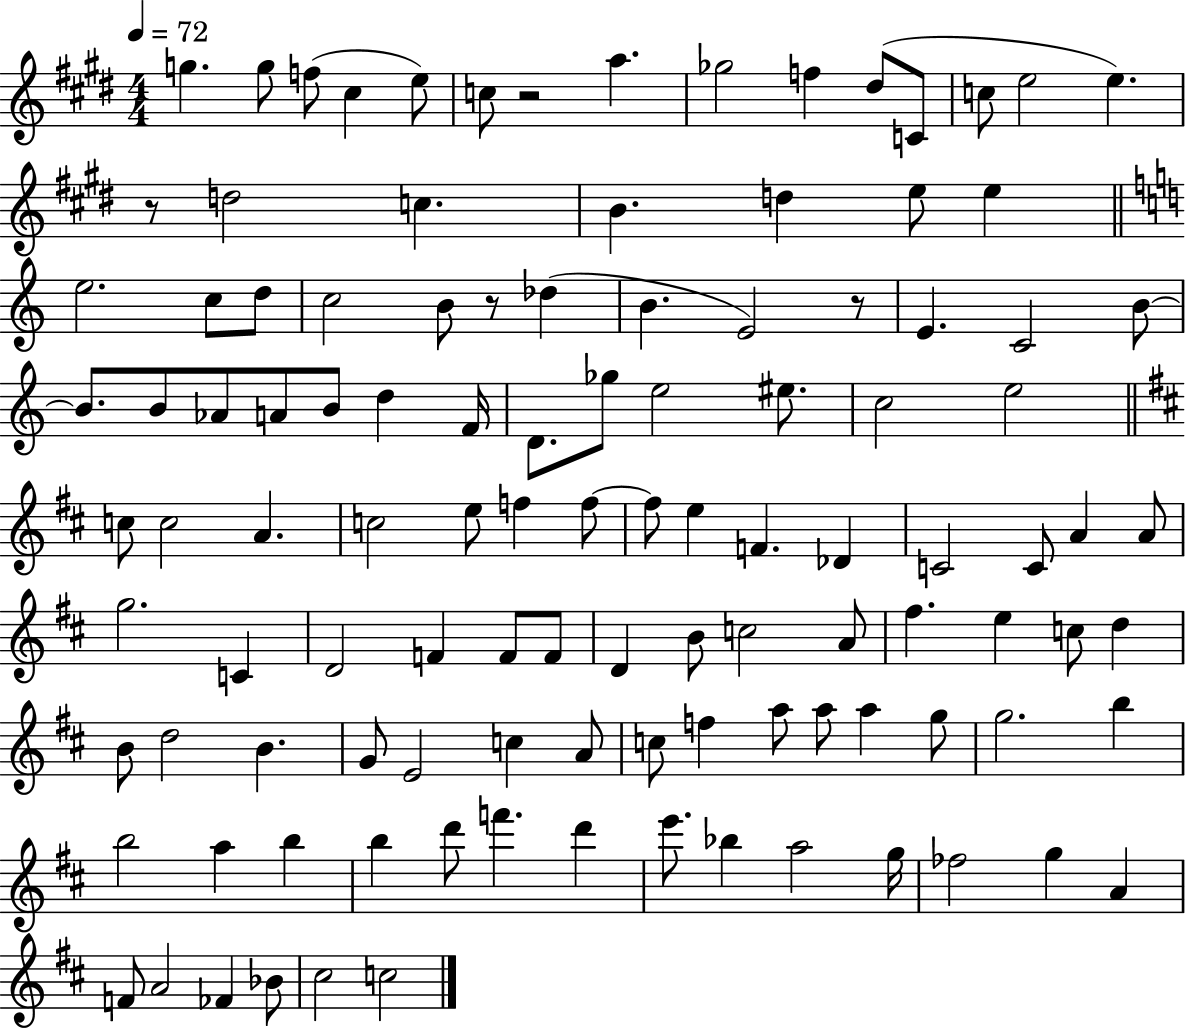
{
  \clef treble
  \numericTimeSignature
  \time 4/4
  \key e \major
  \tempo 4 = 72
  g''4. g''8 f''8( cis''4 e''8) | c''8 r2 a''4. | ges''2 f''4 dis''8( c'8 | c''8 e''2 e''4.) | \break r8 d''2 c''4. | b'4. d''4 e''8 e''4 | \bar "||" \break \key c \major e''2. c''8 d''8 | c''2 b'8 r8 des''4( | b'4. e'2) r8 | e'4. c'2 b'8~ | \break b'8. b'8 aes'8 a'8 b'8 d''4 f'16 | d'8. ges''8 e''2 eis''8. | c''2 e''2 | \bar "||" \break \key b \minor c''8 c''2 a'4. | c''2 e''8 f''4 f''8~ | f''8 e''4 f'4. des'4 | c'2 c'8 a'4 a'8 | \break g''2. c'4 | d'2 f'4 f'8 f'8 | d'4 b'8 c''2 a'8 | fis''4. e''4 c''8 d''4 | \break b'8 d''2 b'4. | g'8 e'2 c''4 a'8 | c''8 f''4 a''8 a''8 a''4 g''8 | g''2. b''4 | \break b''2 a''4 b''4 | b''4 d'''8 f'''4. d'''4 | e'''8. bes''4 a''2 g''16 | fes''2 g''4 a'4 | \break f'8 a'2 fes'4 bes'8 | cis''2 c''2 | \bar "|."
}